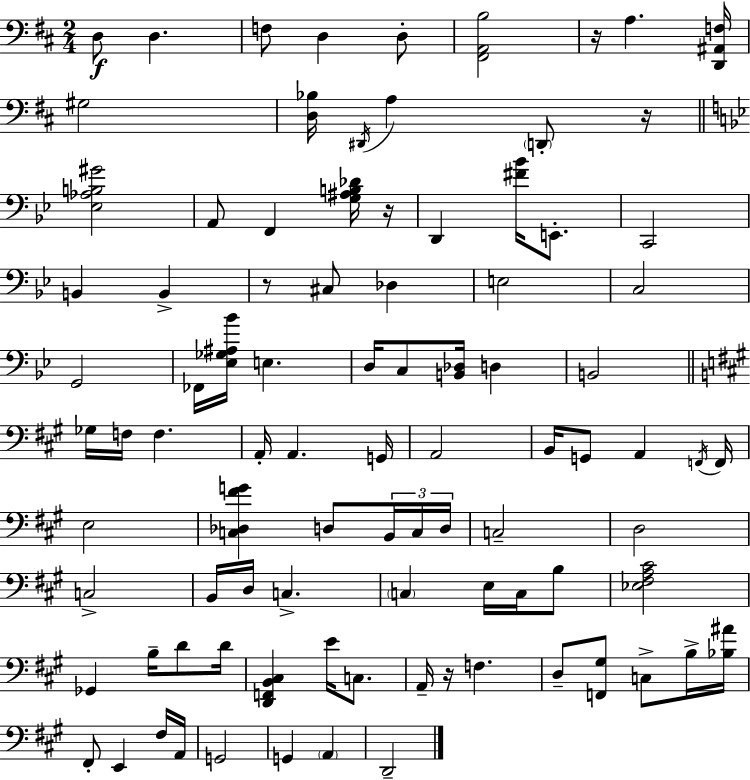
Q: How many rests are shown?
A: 5